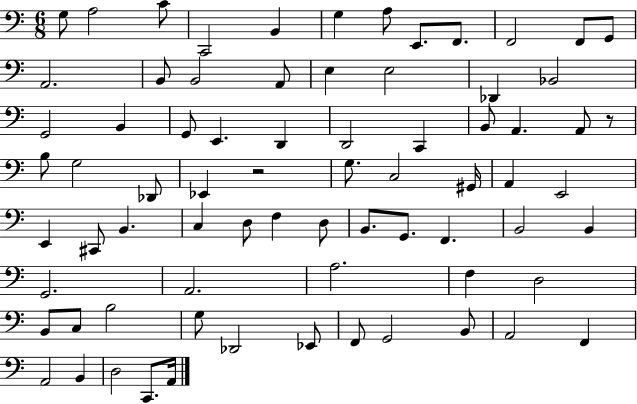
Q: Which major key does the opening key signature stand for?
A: C major